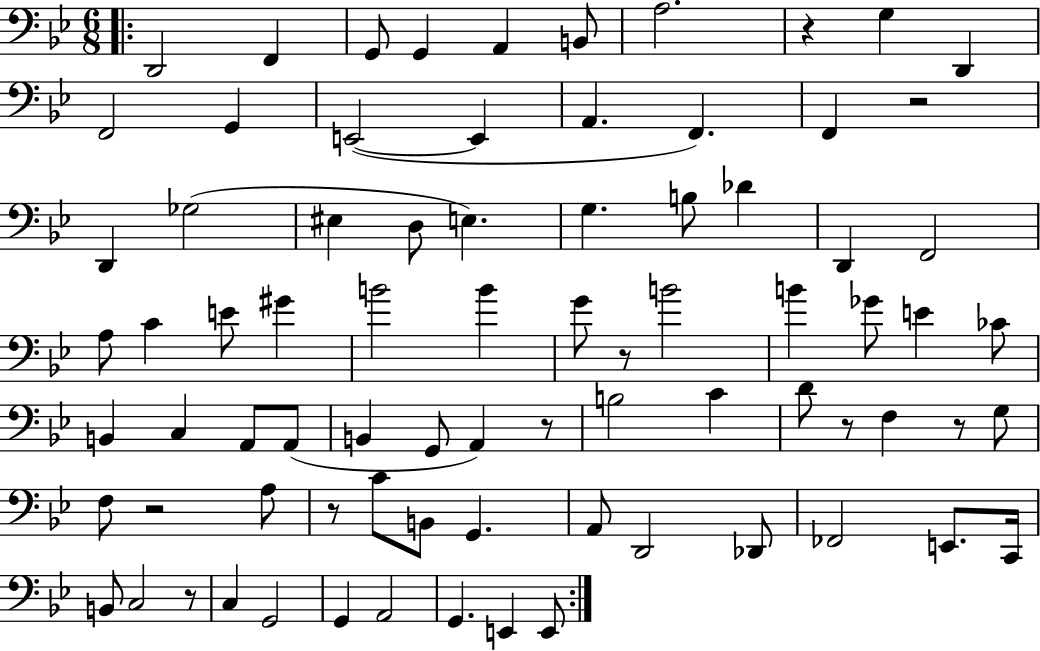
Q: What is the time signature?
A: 6/8